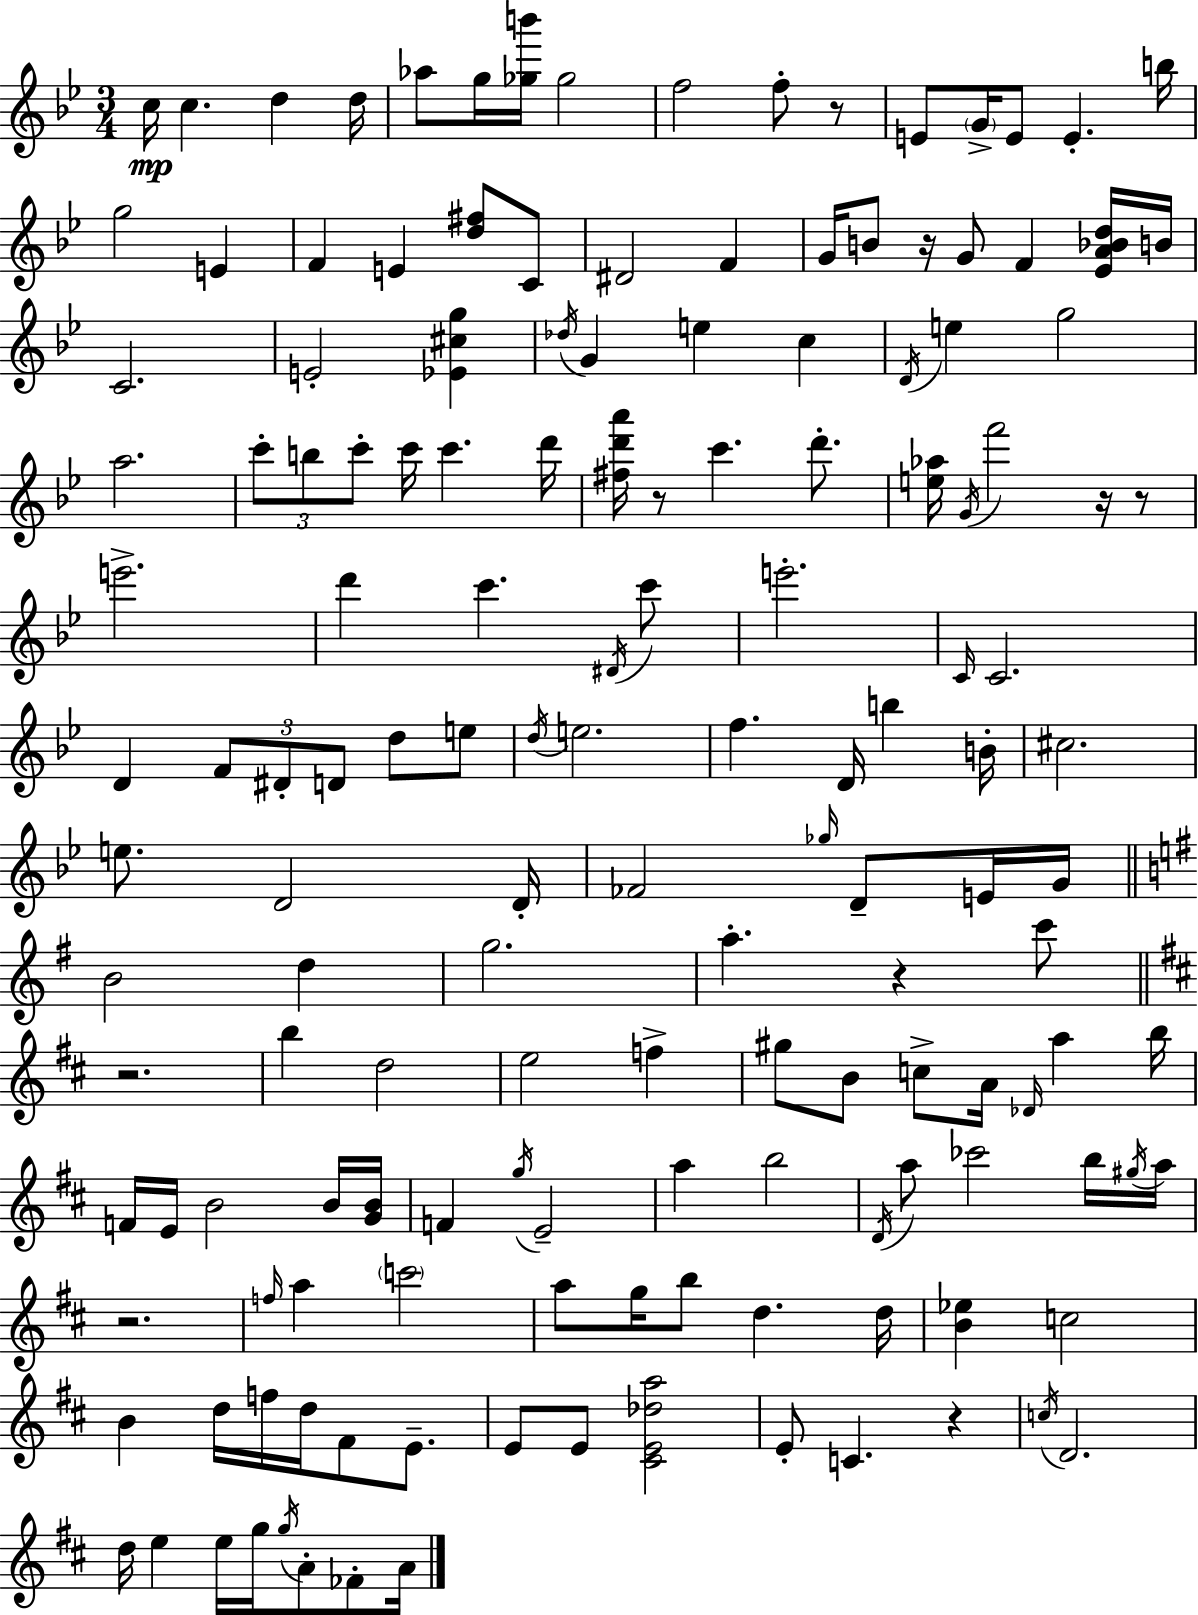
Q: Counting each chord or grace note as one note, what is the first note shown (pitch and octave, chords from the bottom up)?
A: C5